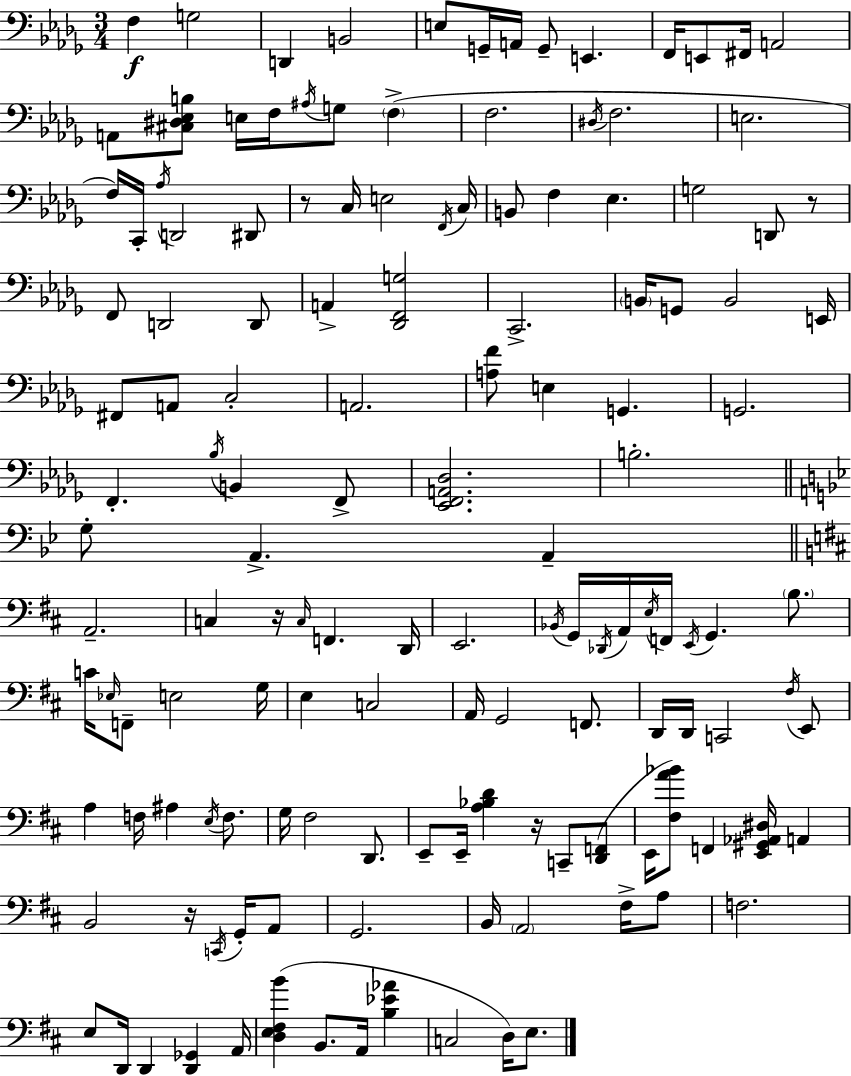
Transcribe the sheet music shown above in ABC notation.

X:1
T:
M:3/4
L:1/8
K:Bbm clef=bass
!f!F,2 =G,4 | =D,,2 =B,,4 | =E, !tenuto!=G,,/2 =A,,/2 !tenuto!=G,, =E,,3 | F,,/2 =E,, ^F,,/2 =A,,4 |
=A,, [^C,^D,E,=B,] =E,/2 F,/2 {/^A,/2} =G, (!accent!F,2 | F,6 | {/^D,/2} F,6 | =E,6 |
F,/2) .C,,/2 {/A,/2} =D,,4 ^D,, | z C,/2 =E,4 {/F,,/2} C,/2 | =B,, F,2 E,3 | =G,4 =D,, z |
F,, =D,,4 =D,, | !accent!=A,,2 [D,,F,,=G,]4 | !accent!C,,6 | =B,,/2 =G,, =B,,4 =E,,/2 |
^F,, =A,, .C,4 | =A,,6 | [=A,F] =E,2 =G,,3 | =G,,6 |
.F,,3 {/B,/2} =B,,2 !accent!F,, | [E,,F,,=A,,D,]6 | .=B,6 ||
K:Gm clef=bass
.G, !accent!A,,3 !tenuto!A,,2 ||
K:Bm clef=bass
!tenuto!A,,6 | =C,2 z/2 {=C,/2} =F,,3 D,,/2 | E,,6 | {/_B,,/2} G,,/2 {/_D,,/2} A,,/2 {/E,/2} =F,,/2 {/E,,/2} G,,3 =B,3/2 |
=C/2 {_E,/2} !tenuto!=F,, =E,4 G,/2 | E,2 =C,4 | A,,/2 G,,4 =F,,3/2 | D,,/2 D,,/2 =C,,4 {/F,/2} E,, |
A,2 =F,/2 ^A,2 {/E,/2} =F,3/2 | G,/2 F,4 D,,3/2 | !tenuto!E,, !tenuto!E,,/2 [A,_B,D]2 z/2 !tenuto!=C,, ([D,,=F,,] | E,,/2 [F,A_B]) =F,,2 [E,,^G,,_A,,^D,]/2 =A,,2 |
B,,4 z/2 {/=C,,/2} .G,,/2 A,, | G,,6 | B,,/2 A,,4 !accent!F,/2 A, | =F,6 |
E, D,,/2 D,,2 [D,,_G,,]2 A,,/2 | ([D,E,F,B]2 B,,3/2 A,,/2 [B,_E_A]2 | =C,4 D,/2) E,3/2 |]